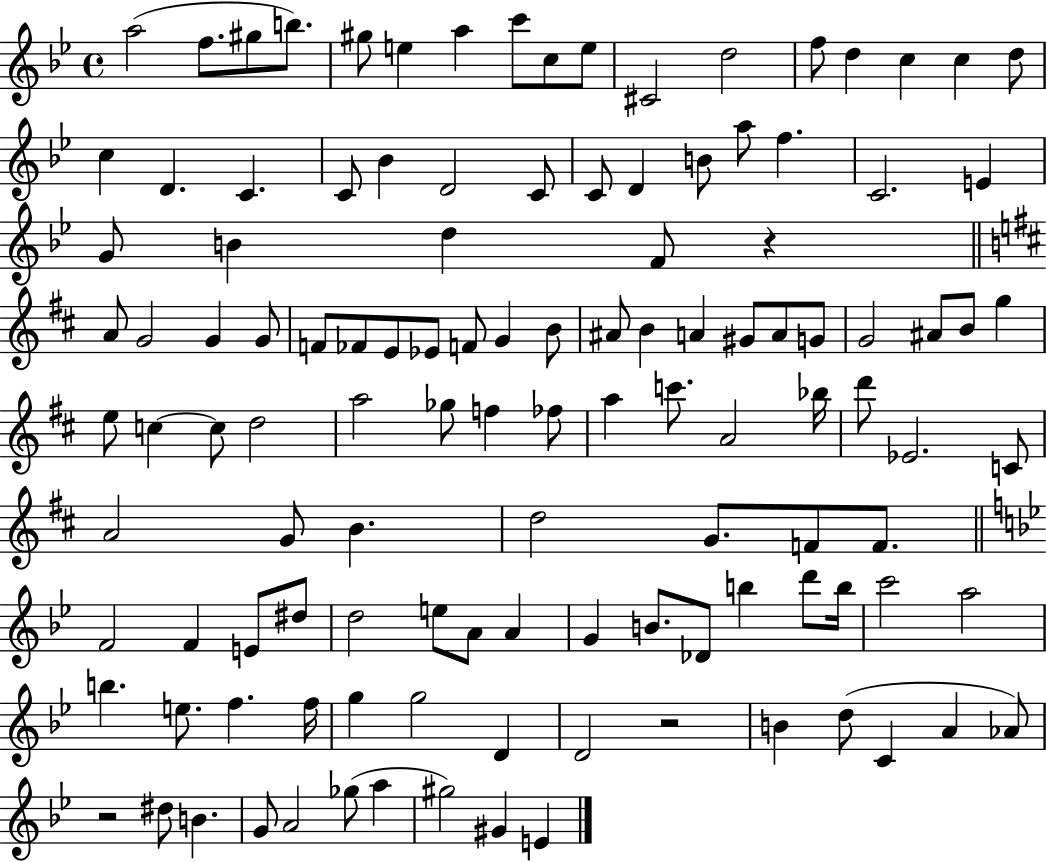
A5/h F5/e. G#5/e B5/e. G#5/e E5/q A5/q C6/e C5/e E5/e C#4/h D5/h F5/e D5/q C5/q C5/q D5/e C5/q D4/q. C4/q. C4/e Bb4/q D4/h C4/e C4/e D4/q B4/e A5/e F5/q. C4/h. E4/q G4/e B4/q D5/q F4/e R/q A4/e G4/h G4/q G4/e F4/e Fb4/e E4/e Eb4/e F4/e G4/q B4/e A#4/e B4/q A4/q G#4/e A4/e G4/e G4/h A#4/e B4/e G5/q E5/e C5/q C5/e D5/h A5/h Gb5/e F5/q Fb5/e A5/q C6/e. A4/h Bb5/s D6/e Eb4/h. C4/e A4/h G4/e B4/q. D5/h G4/e. F4/e F4/e. F4/h F4/q E4/e D#5/e D5/h E5/e A4/e A4/q G4/q B4/e. Db4/e B5/q D6/e B5/s C6/h A5/h B5/q. E5/e. F5/q. F5/s G5/q G5/h D4/q D4/h R/h B4/q D5/e C4/q A4/q Ab4/e R/h D#5/e B4/q. G4/e A4/h Gb5/e A5/q G#5/h G#4/q E4/q